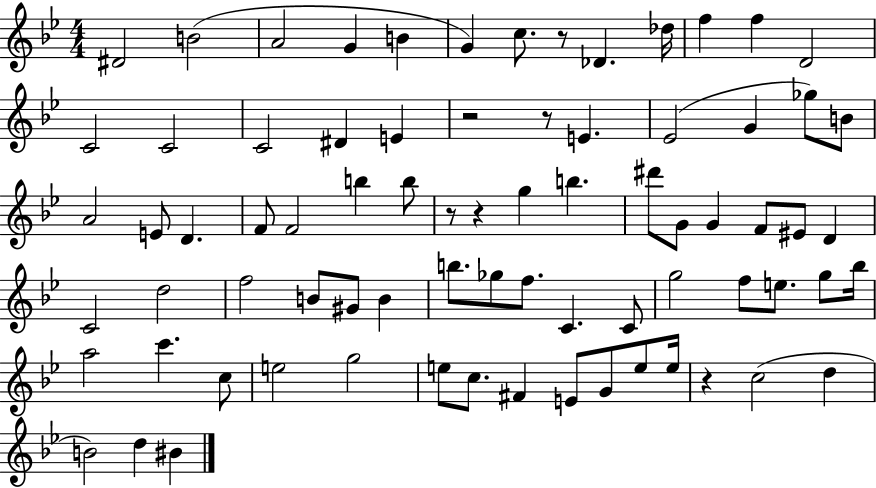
D#4/h B4/h A4/h G4/q B4/q G4/q C5/e. R/e Db4/q. Db5/s F5/q F5/q D4/h C4/h C4/h C4/h D#4/q E4/q R/h R/e E4/q. Eb4/h G4/q Gb5/e B4/e A4/h E4/e D4/q. F4/e F4/h B5/q B5/e R/e R/q G5/q B5/q. D#6/e G4/e G4/q F4/e E#4/e D4/q C4/h D5/h F5/h B4/e G#4/e B4/q B5/e. Gb5/e F5/e. C4/q. C4/e G5/h F5/e E5/e. G5/e Bb5/s A5/h C6/q. C5/e E5/h G5/h E5/e C5/e. F#4/q E4/e G4/e E5/e E5/s R/q C5/h D5/q B4/h D5/q B#4/q